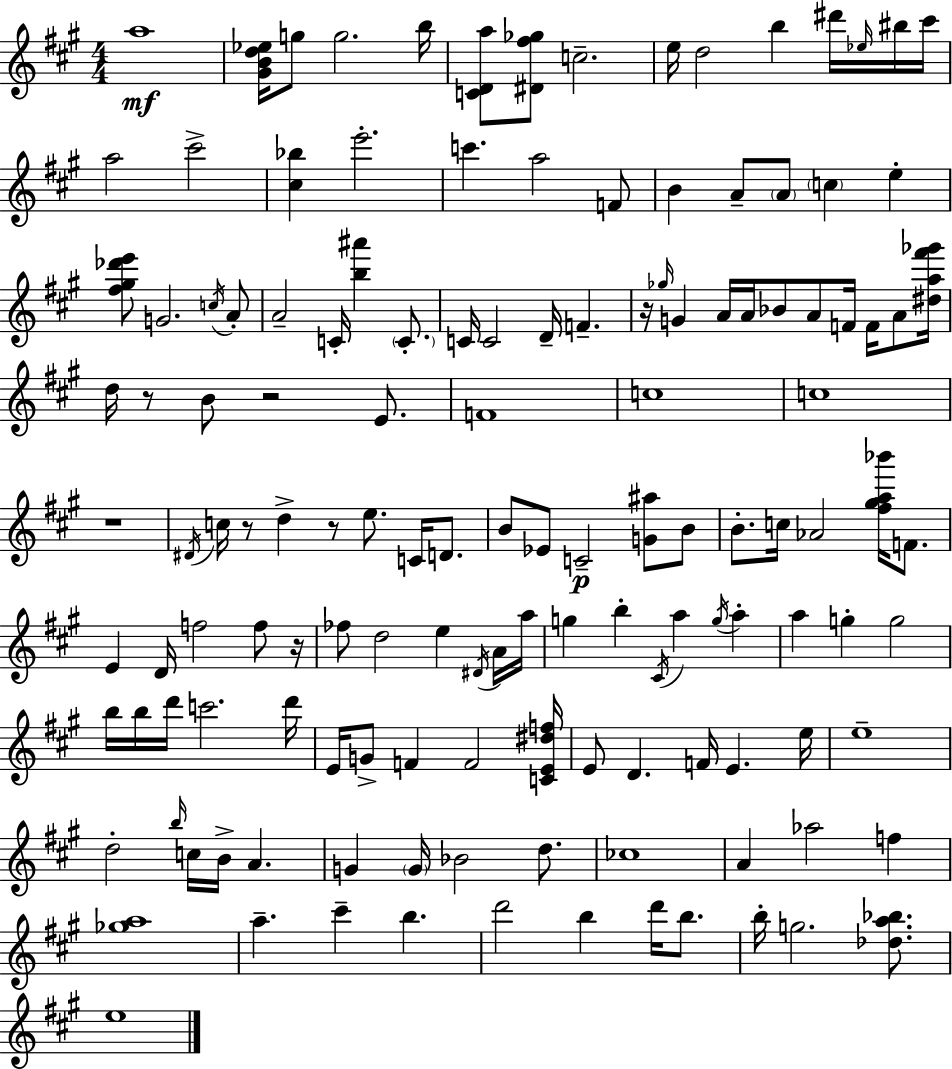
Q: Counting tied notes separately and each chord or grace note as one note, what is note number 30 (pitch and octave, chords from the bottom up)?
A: C5